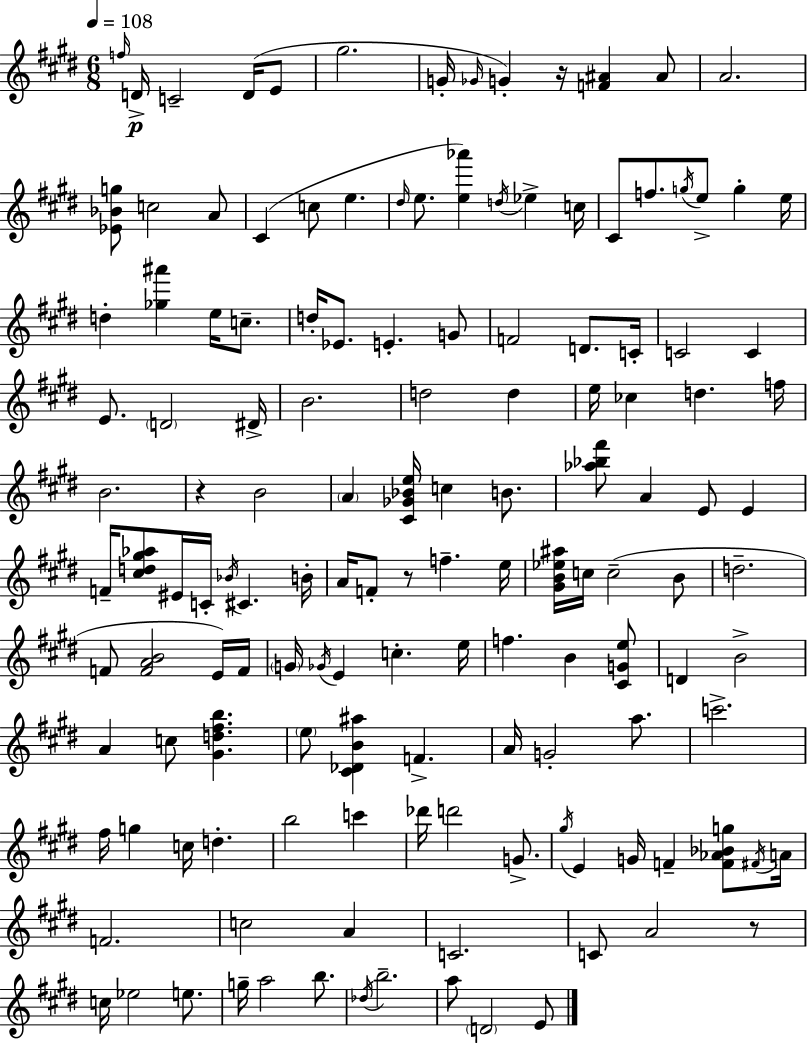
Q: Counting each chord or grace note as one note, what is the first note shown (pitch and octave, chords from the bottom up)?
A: F5